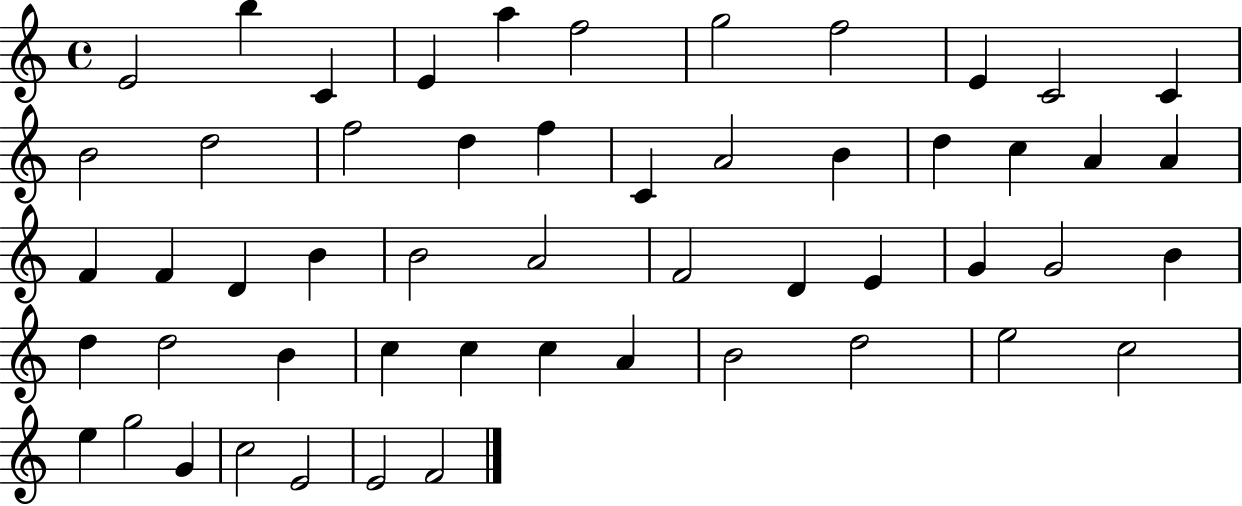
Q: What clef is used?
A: treble